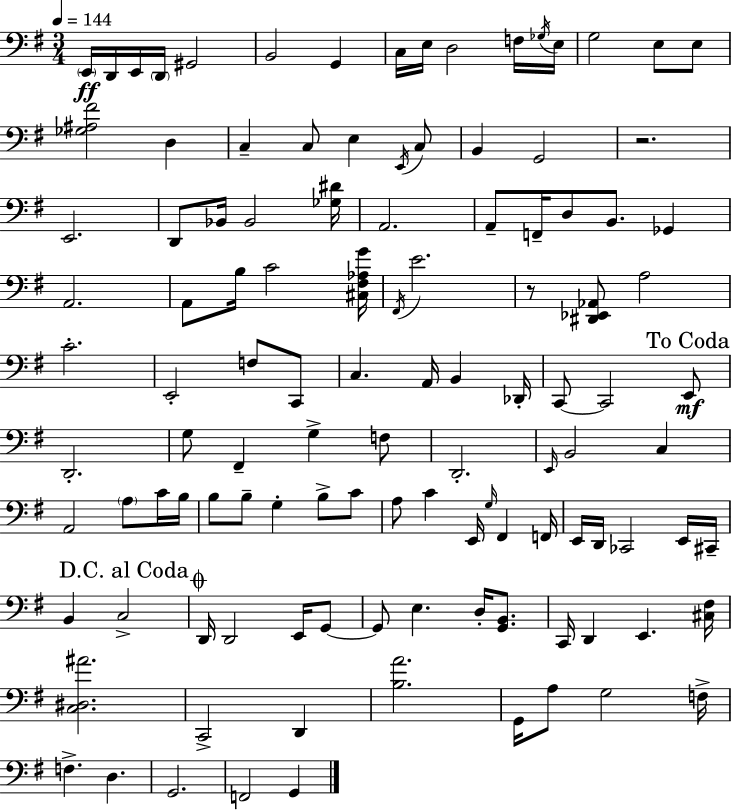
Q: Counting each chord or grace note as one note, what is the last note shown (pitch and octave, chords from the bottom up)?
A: G2